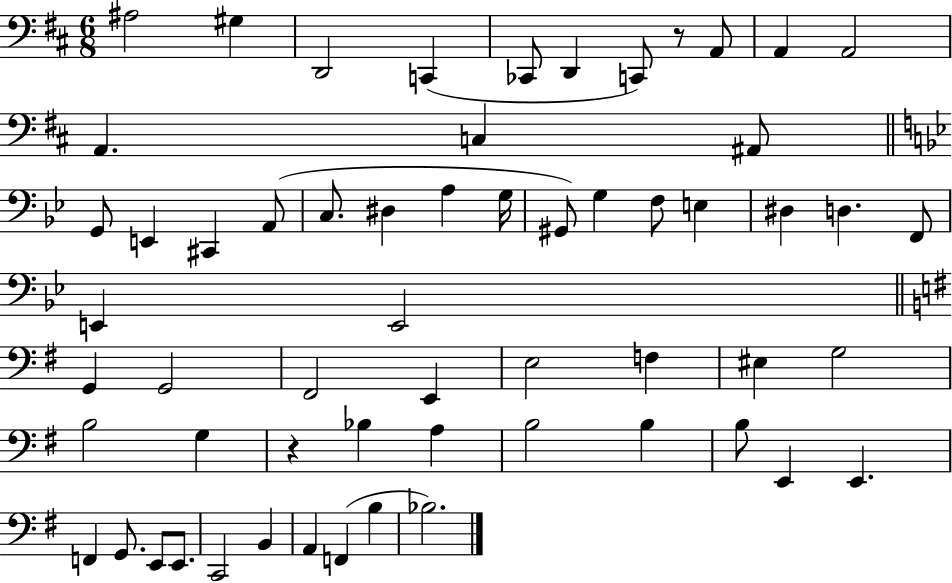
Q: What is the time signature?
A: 6/8